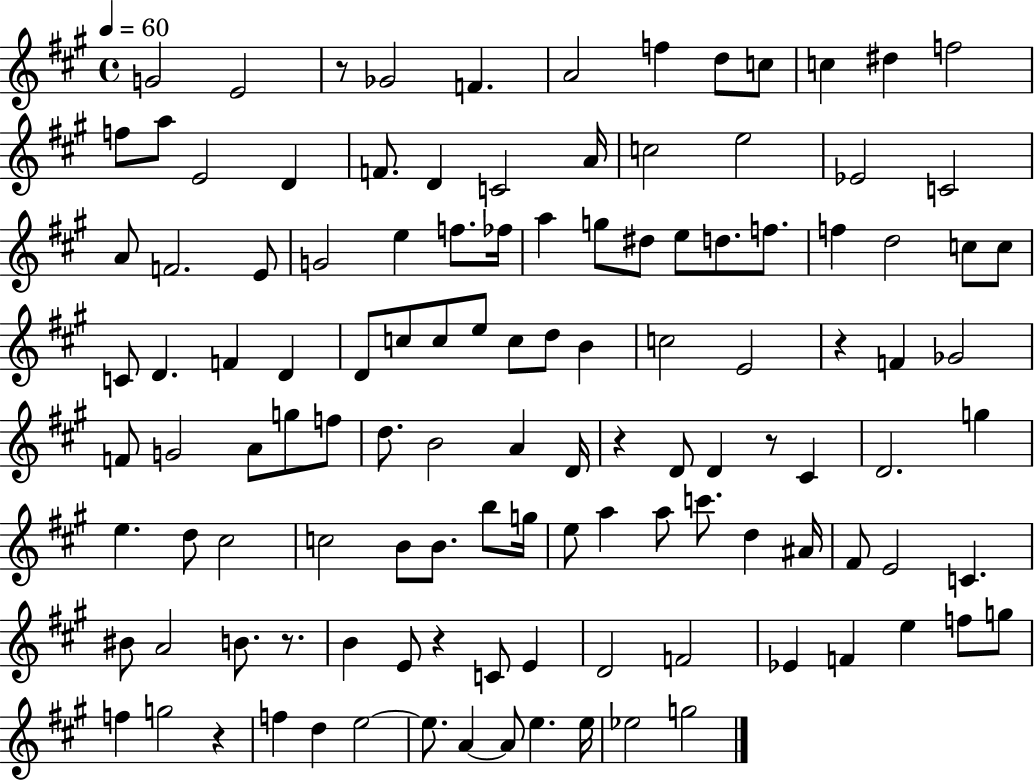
{
  \clef treble
  \time 4/4
  \defaultTimeSignature
  \key a \major
  \tempo 4 = 60
  g'2 e'2 | r8 ges'2 f'4. | a'2 f''4 d''8 c''8 | c''4 dis''4 f''2 | \break f''8 a''8 e'2 d'4 | f'8. d'4 c'2 a'16 | c''2 e''2 | ees'2 c'2 | \break a'8 f'2. e'8 | g'2 e''4 f''8. fes''16 | a''4 g''8 dis''8 e''8 d''8. f''8. | f''4 d''2 c''8 c''8 | \break c'8 d'4. f'4 d'4 | d'8 c''8 c''8 e''8 c''8 d''8 b'4 | c''2 e'2 | r4 f'4 ges'2 | \break f'8 g'2 a'8 g''8 f''8 | d''8. b'2 a'4 d'16 | r4 d'8 d'4 r8 cis'4 | d'2. g''4 | \break e''4. d''8 cis''2 | c''2 b'8 b'8. b''8 g''16 | e''8 a''4 a''8 c'''8. d''4 ais'16 | fis'8 e'2 c'4. | \break bis'8 a'2 b'8. r8. | b'4 e'8 r4 c'8 e'4 | d'2 f'2 | ees'4 f'4 e''4 f''8 g''8 | \break f''4 g''2 r4 | f''4 d''4 e''2~ | e''8. a'4~ a'8 e''4. e''16 | ees''2 g''2 | \break \bar "|."
}